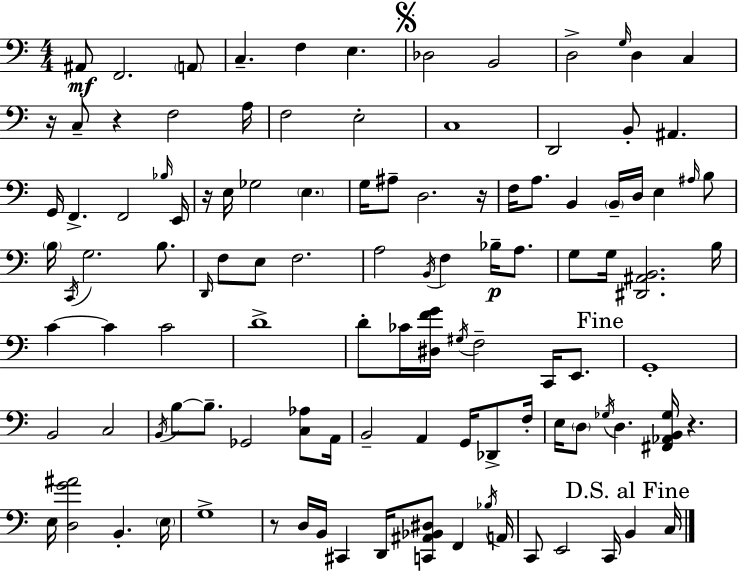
{
  \clef bass
  \numericTimeSignature
  \time 4/4
  \key c \major
  ais,8\mf f,2. \parenthesize a,8 | c4.-- f4 e4. | \mark \markup { \musicglyph "scripts.segno" } des2 b,2 | d2-> \grace { g16 } d4 c4 | \break r16 c8-- r4 f2 a16 | f2 e2-. | c1 | d,2 b,8-. ais,4. | \break g,16 f,4.-> f,2 \grace { bes16 } e,16 | r16 e16 ges2 \parenthesize e4. | g16 ais8-- d2. r16 | f16 a8. b,4 \parenthesize b,16-- d16 e4 \grace { ais16 } b8 | \break \parenthesize b16 \acciaccatura { c,16 } g2. b8. | \grace { d,16 } f8 e8 f2. | a2 \acciaccatura { b,16 } f4 bes16--\p a8. | g8 g16 <dis, ais, b,>2. b16 | \break c'4~ c'4 c'2 | d'1-> | d'8-. ces'16 <dis f' g'>16 \acciaccatura { gis16 } f2-- c,16 e,8. | \once \override Score.RehearsalMark.break-visibility = #begin-of-line-invisible \once \override Score.RehearsalMark.self-alignment-X = #RIGHT \mark "Fine" g,1-. | \break b,2 c2 | \acciaccatura { b,16 } b8~ b8.-- ges,2 <c aes>8 a,16 | b,2-- a,4 g,16 des,8-> f16-. | e16 \parenthesize d8 \acciaccatura { ges16 } d4. <fis, aes, b, ges>16 r4. | \break e16 <d g' ais'>2 b,4.-. \parenthesize e16 | g1-> | r8 d16 b,16 cis,4 d,16 <c, ais, bes, dis>8 f,4 \acciaccatura { bes16 } a,16 | c,8 e,2 c,16 b,4 c16 | \break \once \override Score.RehearsalMark.break-visibility = #begin-of-line-invisible \once \override Score.RehearsalMark.self-alignment-X = #RIGHT \mark "D.S. al Fine" \bar "|."
}